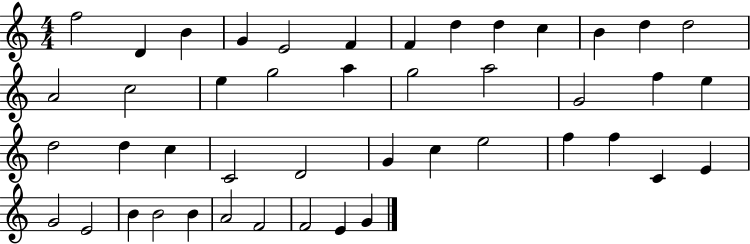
{
  \clef treble
  \numericTimeSignature
  \time 4/4
  \key c \major
  f''2 d'4 b'4 | g'4 e'2 f'4 | f'4 d''4 d''4 c''4 | b'4 d''4 d''2 | \break a'2 c''2 | e''4 g''2 a''4 | g''2 a''2 | g'2 f''4 e''4 | \break d''2 d''4 c''4 | c'2 d'2 | g'4 c''4 e''2 | f''4 f''4 c'4 e'4 | \break g'2 e'2 | b'4 b'2 b'4 | a'2 f'2 | f'2 e'4 g'4 | \break \bar "|."
}